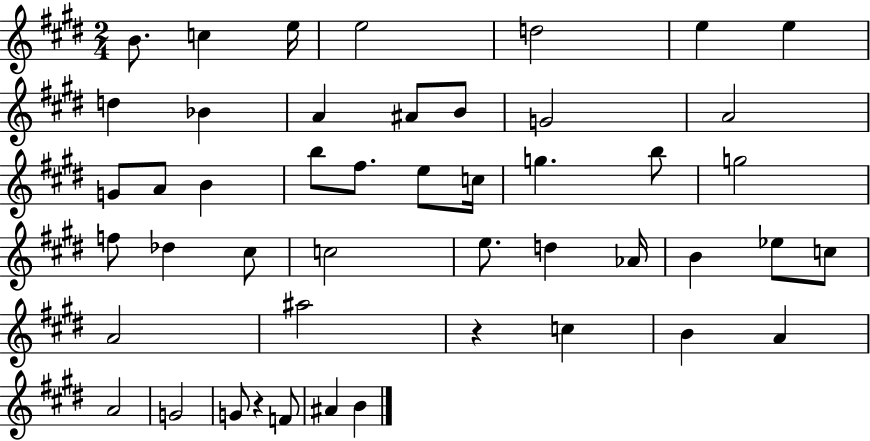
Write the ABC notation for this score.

X:1
T:
M:2/4
L:1/8
K:E
B3/2 =c2 e/2 | e4 | =d4 | e2 e2 |
=d2 _B2 | A2 ^A B | =G4 | A4 |
=G A B2 | b f3/2 e =c/2 | =g3 b | =g4 |
=f _d2 c | =c4 | e3/2 =d2 _A/2 | B2 _e =c |
A4 | ^a4 | z2 =c2 | B2 A2 |
A4 | =G4 | =G z2 =F | ^A2 B2 |]